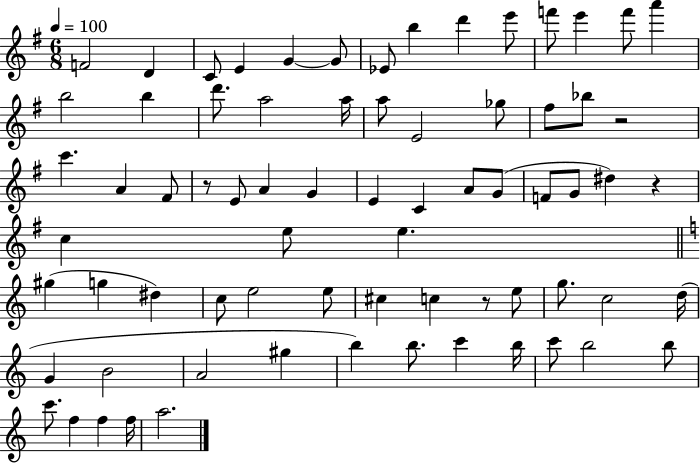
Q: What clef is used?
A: treble